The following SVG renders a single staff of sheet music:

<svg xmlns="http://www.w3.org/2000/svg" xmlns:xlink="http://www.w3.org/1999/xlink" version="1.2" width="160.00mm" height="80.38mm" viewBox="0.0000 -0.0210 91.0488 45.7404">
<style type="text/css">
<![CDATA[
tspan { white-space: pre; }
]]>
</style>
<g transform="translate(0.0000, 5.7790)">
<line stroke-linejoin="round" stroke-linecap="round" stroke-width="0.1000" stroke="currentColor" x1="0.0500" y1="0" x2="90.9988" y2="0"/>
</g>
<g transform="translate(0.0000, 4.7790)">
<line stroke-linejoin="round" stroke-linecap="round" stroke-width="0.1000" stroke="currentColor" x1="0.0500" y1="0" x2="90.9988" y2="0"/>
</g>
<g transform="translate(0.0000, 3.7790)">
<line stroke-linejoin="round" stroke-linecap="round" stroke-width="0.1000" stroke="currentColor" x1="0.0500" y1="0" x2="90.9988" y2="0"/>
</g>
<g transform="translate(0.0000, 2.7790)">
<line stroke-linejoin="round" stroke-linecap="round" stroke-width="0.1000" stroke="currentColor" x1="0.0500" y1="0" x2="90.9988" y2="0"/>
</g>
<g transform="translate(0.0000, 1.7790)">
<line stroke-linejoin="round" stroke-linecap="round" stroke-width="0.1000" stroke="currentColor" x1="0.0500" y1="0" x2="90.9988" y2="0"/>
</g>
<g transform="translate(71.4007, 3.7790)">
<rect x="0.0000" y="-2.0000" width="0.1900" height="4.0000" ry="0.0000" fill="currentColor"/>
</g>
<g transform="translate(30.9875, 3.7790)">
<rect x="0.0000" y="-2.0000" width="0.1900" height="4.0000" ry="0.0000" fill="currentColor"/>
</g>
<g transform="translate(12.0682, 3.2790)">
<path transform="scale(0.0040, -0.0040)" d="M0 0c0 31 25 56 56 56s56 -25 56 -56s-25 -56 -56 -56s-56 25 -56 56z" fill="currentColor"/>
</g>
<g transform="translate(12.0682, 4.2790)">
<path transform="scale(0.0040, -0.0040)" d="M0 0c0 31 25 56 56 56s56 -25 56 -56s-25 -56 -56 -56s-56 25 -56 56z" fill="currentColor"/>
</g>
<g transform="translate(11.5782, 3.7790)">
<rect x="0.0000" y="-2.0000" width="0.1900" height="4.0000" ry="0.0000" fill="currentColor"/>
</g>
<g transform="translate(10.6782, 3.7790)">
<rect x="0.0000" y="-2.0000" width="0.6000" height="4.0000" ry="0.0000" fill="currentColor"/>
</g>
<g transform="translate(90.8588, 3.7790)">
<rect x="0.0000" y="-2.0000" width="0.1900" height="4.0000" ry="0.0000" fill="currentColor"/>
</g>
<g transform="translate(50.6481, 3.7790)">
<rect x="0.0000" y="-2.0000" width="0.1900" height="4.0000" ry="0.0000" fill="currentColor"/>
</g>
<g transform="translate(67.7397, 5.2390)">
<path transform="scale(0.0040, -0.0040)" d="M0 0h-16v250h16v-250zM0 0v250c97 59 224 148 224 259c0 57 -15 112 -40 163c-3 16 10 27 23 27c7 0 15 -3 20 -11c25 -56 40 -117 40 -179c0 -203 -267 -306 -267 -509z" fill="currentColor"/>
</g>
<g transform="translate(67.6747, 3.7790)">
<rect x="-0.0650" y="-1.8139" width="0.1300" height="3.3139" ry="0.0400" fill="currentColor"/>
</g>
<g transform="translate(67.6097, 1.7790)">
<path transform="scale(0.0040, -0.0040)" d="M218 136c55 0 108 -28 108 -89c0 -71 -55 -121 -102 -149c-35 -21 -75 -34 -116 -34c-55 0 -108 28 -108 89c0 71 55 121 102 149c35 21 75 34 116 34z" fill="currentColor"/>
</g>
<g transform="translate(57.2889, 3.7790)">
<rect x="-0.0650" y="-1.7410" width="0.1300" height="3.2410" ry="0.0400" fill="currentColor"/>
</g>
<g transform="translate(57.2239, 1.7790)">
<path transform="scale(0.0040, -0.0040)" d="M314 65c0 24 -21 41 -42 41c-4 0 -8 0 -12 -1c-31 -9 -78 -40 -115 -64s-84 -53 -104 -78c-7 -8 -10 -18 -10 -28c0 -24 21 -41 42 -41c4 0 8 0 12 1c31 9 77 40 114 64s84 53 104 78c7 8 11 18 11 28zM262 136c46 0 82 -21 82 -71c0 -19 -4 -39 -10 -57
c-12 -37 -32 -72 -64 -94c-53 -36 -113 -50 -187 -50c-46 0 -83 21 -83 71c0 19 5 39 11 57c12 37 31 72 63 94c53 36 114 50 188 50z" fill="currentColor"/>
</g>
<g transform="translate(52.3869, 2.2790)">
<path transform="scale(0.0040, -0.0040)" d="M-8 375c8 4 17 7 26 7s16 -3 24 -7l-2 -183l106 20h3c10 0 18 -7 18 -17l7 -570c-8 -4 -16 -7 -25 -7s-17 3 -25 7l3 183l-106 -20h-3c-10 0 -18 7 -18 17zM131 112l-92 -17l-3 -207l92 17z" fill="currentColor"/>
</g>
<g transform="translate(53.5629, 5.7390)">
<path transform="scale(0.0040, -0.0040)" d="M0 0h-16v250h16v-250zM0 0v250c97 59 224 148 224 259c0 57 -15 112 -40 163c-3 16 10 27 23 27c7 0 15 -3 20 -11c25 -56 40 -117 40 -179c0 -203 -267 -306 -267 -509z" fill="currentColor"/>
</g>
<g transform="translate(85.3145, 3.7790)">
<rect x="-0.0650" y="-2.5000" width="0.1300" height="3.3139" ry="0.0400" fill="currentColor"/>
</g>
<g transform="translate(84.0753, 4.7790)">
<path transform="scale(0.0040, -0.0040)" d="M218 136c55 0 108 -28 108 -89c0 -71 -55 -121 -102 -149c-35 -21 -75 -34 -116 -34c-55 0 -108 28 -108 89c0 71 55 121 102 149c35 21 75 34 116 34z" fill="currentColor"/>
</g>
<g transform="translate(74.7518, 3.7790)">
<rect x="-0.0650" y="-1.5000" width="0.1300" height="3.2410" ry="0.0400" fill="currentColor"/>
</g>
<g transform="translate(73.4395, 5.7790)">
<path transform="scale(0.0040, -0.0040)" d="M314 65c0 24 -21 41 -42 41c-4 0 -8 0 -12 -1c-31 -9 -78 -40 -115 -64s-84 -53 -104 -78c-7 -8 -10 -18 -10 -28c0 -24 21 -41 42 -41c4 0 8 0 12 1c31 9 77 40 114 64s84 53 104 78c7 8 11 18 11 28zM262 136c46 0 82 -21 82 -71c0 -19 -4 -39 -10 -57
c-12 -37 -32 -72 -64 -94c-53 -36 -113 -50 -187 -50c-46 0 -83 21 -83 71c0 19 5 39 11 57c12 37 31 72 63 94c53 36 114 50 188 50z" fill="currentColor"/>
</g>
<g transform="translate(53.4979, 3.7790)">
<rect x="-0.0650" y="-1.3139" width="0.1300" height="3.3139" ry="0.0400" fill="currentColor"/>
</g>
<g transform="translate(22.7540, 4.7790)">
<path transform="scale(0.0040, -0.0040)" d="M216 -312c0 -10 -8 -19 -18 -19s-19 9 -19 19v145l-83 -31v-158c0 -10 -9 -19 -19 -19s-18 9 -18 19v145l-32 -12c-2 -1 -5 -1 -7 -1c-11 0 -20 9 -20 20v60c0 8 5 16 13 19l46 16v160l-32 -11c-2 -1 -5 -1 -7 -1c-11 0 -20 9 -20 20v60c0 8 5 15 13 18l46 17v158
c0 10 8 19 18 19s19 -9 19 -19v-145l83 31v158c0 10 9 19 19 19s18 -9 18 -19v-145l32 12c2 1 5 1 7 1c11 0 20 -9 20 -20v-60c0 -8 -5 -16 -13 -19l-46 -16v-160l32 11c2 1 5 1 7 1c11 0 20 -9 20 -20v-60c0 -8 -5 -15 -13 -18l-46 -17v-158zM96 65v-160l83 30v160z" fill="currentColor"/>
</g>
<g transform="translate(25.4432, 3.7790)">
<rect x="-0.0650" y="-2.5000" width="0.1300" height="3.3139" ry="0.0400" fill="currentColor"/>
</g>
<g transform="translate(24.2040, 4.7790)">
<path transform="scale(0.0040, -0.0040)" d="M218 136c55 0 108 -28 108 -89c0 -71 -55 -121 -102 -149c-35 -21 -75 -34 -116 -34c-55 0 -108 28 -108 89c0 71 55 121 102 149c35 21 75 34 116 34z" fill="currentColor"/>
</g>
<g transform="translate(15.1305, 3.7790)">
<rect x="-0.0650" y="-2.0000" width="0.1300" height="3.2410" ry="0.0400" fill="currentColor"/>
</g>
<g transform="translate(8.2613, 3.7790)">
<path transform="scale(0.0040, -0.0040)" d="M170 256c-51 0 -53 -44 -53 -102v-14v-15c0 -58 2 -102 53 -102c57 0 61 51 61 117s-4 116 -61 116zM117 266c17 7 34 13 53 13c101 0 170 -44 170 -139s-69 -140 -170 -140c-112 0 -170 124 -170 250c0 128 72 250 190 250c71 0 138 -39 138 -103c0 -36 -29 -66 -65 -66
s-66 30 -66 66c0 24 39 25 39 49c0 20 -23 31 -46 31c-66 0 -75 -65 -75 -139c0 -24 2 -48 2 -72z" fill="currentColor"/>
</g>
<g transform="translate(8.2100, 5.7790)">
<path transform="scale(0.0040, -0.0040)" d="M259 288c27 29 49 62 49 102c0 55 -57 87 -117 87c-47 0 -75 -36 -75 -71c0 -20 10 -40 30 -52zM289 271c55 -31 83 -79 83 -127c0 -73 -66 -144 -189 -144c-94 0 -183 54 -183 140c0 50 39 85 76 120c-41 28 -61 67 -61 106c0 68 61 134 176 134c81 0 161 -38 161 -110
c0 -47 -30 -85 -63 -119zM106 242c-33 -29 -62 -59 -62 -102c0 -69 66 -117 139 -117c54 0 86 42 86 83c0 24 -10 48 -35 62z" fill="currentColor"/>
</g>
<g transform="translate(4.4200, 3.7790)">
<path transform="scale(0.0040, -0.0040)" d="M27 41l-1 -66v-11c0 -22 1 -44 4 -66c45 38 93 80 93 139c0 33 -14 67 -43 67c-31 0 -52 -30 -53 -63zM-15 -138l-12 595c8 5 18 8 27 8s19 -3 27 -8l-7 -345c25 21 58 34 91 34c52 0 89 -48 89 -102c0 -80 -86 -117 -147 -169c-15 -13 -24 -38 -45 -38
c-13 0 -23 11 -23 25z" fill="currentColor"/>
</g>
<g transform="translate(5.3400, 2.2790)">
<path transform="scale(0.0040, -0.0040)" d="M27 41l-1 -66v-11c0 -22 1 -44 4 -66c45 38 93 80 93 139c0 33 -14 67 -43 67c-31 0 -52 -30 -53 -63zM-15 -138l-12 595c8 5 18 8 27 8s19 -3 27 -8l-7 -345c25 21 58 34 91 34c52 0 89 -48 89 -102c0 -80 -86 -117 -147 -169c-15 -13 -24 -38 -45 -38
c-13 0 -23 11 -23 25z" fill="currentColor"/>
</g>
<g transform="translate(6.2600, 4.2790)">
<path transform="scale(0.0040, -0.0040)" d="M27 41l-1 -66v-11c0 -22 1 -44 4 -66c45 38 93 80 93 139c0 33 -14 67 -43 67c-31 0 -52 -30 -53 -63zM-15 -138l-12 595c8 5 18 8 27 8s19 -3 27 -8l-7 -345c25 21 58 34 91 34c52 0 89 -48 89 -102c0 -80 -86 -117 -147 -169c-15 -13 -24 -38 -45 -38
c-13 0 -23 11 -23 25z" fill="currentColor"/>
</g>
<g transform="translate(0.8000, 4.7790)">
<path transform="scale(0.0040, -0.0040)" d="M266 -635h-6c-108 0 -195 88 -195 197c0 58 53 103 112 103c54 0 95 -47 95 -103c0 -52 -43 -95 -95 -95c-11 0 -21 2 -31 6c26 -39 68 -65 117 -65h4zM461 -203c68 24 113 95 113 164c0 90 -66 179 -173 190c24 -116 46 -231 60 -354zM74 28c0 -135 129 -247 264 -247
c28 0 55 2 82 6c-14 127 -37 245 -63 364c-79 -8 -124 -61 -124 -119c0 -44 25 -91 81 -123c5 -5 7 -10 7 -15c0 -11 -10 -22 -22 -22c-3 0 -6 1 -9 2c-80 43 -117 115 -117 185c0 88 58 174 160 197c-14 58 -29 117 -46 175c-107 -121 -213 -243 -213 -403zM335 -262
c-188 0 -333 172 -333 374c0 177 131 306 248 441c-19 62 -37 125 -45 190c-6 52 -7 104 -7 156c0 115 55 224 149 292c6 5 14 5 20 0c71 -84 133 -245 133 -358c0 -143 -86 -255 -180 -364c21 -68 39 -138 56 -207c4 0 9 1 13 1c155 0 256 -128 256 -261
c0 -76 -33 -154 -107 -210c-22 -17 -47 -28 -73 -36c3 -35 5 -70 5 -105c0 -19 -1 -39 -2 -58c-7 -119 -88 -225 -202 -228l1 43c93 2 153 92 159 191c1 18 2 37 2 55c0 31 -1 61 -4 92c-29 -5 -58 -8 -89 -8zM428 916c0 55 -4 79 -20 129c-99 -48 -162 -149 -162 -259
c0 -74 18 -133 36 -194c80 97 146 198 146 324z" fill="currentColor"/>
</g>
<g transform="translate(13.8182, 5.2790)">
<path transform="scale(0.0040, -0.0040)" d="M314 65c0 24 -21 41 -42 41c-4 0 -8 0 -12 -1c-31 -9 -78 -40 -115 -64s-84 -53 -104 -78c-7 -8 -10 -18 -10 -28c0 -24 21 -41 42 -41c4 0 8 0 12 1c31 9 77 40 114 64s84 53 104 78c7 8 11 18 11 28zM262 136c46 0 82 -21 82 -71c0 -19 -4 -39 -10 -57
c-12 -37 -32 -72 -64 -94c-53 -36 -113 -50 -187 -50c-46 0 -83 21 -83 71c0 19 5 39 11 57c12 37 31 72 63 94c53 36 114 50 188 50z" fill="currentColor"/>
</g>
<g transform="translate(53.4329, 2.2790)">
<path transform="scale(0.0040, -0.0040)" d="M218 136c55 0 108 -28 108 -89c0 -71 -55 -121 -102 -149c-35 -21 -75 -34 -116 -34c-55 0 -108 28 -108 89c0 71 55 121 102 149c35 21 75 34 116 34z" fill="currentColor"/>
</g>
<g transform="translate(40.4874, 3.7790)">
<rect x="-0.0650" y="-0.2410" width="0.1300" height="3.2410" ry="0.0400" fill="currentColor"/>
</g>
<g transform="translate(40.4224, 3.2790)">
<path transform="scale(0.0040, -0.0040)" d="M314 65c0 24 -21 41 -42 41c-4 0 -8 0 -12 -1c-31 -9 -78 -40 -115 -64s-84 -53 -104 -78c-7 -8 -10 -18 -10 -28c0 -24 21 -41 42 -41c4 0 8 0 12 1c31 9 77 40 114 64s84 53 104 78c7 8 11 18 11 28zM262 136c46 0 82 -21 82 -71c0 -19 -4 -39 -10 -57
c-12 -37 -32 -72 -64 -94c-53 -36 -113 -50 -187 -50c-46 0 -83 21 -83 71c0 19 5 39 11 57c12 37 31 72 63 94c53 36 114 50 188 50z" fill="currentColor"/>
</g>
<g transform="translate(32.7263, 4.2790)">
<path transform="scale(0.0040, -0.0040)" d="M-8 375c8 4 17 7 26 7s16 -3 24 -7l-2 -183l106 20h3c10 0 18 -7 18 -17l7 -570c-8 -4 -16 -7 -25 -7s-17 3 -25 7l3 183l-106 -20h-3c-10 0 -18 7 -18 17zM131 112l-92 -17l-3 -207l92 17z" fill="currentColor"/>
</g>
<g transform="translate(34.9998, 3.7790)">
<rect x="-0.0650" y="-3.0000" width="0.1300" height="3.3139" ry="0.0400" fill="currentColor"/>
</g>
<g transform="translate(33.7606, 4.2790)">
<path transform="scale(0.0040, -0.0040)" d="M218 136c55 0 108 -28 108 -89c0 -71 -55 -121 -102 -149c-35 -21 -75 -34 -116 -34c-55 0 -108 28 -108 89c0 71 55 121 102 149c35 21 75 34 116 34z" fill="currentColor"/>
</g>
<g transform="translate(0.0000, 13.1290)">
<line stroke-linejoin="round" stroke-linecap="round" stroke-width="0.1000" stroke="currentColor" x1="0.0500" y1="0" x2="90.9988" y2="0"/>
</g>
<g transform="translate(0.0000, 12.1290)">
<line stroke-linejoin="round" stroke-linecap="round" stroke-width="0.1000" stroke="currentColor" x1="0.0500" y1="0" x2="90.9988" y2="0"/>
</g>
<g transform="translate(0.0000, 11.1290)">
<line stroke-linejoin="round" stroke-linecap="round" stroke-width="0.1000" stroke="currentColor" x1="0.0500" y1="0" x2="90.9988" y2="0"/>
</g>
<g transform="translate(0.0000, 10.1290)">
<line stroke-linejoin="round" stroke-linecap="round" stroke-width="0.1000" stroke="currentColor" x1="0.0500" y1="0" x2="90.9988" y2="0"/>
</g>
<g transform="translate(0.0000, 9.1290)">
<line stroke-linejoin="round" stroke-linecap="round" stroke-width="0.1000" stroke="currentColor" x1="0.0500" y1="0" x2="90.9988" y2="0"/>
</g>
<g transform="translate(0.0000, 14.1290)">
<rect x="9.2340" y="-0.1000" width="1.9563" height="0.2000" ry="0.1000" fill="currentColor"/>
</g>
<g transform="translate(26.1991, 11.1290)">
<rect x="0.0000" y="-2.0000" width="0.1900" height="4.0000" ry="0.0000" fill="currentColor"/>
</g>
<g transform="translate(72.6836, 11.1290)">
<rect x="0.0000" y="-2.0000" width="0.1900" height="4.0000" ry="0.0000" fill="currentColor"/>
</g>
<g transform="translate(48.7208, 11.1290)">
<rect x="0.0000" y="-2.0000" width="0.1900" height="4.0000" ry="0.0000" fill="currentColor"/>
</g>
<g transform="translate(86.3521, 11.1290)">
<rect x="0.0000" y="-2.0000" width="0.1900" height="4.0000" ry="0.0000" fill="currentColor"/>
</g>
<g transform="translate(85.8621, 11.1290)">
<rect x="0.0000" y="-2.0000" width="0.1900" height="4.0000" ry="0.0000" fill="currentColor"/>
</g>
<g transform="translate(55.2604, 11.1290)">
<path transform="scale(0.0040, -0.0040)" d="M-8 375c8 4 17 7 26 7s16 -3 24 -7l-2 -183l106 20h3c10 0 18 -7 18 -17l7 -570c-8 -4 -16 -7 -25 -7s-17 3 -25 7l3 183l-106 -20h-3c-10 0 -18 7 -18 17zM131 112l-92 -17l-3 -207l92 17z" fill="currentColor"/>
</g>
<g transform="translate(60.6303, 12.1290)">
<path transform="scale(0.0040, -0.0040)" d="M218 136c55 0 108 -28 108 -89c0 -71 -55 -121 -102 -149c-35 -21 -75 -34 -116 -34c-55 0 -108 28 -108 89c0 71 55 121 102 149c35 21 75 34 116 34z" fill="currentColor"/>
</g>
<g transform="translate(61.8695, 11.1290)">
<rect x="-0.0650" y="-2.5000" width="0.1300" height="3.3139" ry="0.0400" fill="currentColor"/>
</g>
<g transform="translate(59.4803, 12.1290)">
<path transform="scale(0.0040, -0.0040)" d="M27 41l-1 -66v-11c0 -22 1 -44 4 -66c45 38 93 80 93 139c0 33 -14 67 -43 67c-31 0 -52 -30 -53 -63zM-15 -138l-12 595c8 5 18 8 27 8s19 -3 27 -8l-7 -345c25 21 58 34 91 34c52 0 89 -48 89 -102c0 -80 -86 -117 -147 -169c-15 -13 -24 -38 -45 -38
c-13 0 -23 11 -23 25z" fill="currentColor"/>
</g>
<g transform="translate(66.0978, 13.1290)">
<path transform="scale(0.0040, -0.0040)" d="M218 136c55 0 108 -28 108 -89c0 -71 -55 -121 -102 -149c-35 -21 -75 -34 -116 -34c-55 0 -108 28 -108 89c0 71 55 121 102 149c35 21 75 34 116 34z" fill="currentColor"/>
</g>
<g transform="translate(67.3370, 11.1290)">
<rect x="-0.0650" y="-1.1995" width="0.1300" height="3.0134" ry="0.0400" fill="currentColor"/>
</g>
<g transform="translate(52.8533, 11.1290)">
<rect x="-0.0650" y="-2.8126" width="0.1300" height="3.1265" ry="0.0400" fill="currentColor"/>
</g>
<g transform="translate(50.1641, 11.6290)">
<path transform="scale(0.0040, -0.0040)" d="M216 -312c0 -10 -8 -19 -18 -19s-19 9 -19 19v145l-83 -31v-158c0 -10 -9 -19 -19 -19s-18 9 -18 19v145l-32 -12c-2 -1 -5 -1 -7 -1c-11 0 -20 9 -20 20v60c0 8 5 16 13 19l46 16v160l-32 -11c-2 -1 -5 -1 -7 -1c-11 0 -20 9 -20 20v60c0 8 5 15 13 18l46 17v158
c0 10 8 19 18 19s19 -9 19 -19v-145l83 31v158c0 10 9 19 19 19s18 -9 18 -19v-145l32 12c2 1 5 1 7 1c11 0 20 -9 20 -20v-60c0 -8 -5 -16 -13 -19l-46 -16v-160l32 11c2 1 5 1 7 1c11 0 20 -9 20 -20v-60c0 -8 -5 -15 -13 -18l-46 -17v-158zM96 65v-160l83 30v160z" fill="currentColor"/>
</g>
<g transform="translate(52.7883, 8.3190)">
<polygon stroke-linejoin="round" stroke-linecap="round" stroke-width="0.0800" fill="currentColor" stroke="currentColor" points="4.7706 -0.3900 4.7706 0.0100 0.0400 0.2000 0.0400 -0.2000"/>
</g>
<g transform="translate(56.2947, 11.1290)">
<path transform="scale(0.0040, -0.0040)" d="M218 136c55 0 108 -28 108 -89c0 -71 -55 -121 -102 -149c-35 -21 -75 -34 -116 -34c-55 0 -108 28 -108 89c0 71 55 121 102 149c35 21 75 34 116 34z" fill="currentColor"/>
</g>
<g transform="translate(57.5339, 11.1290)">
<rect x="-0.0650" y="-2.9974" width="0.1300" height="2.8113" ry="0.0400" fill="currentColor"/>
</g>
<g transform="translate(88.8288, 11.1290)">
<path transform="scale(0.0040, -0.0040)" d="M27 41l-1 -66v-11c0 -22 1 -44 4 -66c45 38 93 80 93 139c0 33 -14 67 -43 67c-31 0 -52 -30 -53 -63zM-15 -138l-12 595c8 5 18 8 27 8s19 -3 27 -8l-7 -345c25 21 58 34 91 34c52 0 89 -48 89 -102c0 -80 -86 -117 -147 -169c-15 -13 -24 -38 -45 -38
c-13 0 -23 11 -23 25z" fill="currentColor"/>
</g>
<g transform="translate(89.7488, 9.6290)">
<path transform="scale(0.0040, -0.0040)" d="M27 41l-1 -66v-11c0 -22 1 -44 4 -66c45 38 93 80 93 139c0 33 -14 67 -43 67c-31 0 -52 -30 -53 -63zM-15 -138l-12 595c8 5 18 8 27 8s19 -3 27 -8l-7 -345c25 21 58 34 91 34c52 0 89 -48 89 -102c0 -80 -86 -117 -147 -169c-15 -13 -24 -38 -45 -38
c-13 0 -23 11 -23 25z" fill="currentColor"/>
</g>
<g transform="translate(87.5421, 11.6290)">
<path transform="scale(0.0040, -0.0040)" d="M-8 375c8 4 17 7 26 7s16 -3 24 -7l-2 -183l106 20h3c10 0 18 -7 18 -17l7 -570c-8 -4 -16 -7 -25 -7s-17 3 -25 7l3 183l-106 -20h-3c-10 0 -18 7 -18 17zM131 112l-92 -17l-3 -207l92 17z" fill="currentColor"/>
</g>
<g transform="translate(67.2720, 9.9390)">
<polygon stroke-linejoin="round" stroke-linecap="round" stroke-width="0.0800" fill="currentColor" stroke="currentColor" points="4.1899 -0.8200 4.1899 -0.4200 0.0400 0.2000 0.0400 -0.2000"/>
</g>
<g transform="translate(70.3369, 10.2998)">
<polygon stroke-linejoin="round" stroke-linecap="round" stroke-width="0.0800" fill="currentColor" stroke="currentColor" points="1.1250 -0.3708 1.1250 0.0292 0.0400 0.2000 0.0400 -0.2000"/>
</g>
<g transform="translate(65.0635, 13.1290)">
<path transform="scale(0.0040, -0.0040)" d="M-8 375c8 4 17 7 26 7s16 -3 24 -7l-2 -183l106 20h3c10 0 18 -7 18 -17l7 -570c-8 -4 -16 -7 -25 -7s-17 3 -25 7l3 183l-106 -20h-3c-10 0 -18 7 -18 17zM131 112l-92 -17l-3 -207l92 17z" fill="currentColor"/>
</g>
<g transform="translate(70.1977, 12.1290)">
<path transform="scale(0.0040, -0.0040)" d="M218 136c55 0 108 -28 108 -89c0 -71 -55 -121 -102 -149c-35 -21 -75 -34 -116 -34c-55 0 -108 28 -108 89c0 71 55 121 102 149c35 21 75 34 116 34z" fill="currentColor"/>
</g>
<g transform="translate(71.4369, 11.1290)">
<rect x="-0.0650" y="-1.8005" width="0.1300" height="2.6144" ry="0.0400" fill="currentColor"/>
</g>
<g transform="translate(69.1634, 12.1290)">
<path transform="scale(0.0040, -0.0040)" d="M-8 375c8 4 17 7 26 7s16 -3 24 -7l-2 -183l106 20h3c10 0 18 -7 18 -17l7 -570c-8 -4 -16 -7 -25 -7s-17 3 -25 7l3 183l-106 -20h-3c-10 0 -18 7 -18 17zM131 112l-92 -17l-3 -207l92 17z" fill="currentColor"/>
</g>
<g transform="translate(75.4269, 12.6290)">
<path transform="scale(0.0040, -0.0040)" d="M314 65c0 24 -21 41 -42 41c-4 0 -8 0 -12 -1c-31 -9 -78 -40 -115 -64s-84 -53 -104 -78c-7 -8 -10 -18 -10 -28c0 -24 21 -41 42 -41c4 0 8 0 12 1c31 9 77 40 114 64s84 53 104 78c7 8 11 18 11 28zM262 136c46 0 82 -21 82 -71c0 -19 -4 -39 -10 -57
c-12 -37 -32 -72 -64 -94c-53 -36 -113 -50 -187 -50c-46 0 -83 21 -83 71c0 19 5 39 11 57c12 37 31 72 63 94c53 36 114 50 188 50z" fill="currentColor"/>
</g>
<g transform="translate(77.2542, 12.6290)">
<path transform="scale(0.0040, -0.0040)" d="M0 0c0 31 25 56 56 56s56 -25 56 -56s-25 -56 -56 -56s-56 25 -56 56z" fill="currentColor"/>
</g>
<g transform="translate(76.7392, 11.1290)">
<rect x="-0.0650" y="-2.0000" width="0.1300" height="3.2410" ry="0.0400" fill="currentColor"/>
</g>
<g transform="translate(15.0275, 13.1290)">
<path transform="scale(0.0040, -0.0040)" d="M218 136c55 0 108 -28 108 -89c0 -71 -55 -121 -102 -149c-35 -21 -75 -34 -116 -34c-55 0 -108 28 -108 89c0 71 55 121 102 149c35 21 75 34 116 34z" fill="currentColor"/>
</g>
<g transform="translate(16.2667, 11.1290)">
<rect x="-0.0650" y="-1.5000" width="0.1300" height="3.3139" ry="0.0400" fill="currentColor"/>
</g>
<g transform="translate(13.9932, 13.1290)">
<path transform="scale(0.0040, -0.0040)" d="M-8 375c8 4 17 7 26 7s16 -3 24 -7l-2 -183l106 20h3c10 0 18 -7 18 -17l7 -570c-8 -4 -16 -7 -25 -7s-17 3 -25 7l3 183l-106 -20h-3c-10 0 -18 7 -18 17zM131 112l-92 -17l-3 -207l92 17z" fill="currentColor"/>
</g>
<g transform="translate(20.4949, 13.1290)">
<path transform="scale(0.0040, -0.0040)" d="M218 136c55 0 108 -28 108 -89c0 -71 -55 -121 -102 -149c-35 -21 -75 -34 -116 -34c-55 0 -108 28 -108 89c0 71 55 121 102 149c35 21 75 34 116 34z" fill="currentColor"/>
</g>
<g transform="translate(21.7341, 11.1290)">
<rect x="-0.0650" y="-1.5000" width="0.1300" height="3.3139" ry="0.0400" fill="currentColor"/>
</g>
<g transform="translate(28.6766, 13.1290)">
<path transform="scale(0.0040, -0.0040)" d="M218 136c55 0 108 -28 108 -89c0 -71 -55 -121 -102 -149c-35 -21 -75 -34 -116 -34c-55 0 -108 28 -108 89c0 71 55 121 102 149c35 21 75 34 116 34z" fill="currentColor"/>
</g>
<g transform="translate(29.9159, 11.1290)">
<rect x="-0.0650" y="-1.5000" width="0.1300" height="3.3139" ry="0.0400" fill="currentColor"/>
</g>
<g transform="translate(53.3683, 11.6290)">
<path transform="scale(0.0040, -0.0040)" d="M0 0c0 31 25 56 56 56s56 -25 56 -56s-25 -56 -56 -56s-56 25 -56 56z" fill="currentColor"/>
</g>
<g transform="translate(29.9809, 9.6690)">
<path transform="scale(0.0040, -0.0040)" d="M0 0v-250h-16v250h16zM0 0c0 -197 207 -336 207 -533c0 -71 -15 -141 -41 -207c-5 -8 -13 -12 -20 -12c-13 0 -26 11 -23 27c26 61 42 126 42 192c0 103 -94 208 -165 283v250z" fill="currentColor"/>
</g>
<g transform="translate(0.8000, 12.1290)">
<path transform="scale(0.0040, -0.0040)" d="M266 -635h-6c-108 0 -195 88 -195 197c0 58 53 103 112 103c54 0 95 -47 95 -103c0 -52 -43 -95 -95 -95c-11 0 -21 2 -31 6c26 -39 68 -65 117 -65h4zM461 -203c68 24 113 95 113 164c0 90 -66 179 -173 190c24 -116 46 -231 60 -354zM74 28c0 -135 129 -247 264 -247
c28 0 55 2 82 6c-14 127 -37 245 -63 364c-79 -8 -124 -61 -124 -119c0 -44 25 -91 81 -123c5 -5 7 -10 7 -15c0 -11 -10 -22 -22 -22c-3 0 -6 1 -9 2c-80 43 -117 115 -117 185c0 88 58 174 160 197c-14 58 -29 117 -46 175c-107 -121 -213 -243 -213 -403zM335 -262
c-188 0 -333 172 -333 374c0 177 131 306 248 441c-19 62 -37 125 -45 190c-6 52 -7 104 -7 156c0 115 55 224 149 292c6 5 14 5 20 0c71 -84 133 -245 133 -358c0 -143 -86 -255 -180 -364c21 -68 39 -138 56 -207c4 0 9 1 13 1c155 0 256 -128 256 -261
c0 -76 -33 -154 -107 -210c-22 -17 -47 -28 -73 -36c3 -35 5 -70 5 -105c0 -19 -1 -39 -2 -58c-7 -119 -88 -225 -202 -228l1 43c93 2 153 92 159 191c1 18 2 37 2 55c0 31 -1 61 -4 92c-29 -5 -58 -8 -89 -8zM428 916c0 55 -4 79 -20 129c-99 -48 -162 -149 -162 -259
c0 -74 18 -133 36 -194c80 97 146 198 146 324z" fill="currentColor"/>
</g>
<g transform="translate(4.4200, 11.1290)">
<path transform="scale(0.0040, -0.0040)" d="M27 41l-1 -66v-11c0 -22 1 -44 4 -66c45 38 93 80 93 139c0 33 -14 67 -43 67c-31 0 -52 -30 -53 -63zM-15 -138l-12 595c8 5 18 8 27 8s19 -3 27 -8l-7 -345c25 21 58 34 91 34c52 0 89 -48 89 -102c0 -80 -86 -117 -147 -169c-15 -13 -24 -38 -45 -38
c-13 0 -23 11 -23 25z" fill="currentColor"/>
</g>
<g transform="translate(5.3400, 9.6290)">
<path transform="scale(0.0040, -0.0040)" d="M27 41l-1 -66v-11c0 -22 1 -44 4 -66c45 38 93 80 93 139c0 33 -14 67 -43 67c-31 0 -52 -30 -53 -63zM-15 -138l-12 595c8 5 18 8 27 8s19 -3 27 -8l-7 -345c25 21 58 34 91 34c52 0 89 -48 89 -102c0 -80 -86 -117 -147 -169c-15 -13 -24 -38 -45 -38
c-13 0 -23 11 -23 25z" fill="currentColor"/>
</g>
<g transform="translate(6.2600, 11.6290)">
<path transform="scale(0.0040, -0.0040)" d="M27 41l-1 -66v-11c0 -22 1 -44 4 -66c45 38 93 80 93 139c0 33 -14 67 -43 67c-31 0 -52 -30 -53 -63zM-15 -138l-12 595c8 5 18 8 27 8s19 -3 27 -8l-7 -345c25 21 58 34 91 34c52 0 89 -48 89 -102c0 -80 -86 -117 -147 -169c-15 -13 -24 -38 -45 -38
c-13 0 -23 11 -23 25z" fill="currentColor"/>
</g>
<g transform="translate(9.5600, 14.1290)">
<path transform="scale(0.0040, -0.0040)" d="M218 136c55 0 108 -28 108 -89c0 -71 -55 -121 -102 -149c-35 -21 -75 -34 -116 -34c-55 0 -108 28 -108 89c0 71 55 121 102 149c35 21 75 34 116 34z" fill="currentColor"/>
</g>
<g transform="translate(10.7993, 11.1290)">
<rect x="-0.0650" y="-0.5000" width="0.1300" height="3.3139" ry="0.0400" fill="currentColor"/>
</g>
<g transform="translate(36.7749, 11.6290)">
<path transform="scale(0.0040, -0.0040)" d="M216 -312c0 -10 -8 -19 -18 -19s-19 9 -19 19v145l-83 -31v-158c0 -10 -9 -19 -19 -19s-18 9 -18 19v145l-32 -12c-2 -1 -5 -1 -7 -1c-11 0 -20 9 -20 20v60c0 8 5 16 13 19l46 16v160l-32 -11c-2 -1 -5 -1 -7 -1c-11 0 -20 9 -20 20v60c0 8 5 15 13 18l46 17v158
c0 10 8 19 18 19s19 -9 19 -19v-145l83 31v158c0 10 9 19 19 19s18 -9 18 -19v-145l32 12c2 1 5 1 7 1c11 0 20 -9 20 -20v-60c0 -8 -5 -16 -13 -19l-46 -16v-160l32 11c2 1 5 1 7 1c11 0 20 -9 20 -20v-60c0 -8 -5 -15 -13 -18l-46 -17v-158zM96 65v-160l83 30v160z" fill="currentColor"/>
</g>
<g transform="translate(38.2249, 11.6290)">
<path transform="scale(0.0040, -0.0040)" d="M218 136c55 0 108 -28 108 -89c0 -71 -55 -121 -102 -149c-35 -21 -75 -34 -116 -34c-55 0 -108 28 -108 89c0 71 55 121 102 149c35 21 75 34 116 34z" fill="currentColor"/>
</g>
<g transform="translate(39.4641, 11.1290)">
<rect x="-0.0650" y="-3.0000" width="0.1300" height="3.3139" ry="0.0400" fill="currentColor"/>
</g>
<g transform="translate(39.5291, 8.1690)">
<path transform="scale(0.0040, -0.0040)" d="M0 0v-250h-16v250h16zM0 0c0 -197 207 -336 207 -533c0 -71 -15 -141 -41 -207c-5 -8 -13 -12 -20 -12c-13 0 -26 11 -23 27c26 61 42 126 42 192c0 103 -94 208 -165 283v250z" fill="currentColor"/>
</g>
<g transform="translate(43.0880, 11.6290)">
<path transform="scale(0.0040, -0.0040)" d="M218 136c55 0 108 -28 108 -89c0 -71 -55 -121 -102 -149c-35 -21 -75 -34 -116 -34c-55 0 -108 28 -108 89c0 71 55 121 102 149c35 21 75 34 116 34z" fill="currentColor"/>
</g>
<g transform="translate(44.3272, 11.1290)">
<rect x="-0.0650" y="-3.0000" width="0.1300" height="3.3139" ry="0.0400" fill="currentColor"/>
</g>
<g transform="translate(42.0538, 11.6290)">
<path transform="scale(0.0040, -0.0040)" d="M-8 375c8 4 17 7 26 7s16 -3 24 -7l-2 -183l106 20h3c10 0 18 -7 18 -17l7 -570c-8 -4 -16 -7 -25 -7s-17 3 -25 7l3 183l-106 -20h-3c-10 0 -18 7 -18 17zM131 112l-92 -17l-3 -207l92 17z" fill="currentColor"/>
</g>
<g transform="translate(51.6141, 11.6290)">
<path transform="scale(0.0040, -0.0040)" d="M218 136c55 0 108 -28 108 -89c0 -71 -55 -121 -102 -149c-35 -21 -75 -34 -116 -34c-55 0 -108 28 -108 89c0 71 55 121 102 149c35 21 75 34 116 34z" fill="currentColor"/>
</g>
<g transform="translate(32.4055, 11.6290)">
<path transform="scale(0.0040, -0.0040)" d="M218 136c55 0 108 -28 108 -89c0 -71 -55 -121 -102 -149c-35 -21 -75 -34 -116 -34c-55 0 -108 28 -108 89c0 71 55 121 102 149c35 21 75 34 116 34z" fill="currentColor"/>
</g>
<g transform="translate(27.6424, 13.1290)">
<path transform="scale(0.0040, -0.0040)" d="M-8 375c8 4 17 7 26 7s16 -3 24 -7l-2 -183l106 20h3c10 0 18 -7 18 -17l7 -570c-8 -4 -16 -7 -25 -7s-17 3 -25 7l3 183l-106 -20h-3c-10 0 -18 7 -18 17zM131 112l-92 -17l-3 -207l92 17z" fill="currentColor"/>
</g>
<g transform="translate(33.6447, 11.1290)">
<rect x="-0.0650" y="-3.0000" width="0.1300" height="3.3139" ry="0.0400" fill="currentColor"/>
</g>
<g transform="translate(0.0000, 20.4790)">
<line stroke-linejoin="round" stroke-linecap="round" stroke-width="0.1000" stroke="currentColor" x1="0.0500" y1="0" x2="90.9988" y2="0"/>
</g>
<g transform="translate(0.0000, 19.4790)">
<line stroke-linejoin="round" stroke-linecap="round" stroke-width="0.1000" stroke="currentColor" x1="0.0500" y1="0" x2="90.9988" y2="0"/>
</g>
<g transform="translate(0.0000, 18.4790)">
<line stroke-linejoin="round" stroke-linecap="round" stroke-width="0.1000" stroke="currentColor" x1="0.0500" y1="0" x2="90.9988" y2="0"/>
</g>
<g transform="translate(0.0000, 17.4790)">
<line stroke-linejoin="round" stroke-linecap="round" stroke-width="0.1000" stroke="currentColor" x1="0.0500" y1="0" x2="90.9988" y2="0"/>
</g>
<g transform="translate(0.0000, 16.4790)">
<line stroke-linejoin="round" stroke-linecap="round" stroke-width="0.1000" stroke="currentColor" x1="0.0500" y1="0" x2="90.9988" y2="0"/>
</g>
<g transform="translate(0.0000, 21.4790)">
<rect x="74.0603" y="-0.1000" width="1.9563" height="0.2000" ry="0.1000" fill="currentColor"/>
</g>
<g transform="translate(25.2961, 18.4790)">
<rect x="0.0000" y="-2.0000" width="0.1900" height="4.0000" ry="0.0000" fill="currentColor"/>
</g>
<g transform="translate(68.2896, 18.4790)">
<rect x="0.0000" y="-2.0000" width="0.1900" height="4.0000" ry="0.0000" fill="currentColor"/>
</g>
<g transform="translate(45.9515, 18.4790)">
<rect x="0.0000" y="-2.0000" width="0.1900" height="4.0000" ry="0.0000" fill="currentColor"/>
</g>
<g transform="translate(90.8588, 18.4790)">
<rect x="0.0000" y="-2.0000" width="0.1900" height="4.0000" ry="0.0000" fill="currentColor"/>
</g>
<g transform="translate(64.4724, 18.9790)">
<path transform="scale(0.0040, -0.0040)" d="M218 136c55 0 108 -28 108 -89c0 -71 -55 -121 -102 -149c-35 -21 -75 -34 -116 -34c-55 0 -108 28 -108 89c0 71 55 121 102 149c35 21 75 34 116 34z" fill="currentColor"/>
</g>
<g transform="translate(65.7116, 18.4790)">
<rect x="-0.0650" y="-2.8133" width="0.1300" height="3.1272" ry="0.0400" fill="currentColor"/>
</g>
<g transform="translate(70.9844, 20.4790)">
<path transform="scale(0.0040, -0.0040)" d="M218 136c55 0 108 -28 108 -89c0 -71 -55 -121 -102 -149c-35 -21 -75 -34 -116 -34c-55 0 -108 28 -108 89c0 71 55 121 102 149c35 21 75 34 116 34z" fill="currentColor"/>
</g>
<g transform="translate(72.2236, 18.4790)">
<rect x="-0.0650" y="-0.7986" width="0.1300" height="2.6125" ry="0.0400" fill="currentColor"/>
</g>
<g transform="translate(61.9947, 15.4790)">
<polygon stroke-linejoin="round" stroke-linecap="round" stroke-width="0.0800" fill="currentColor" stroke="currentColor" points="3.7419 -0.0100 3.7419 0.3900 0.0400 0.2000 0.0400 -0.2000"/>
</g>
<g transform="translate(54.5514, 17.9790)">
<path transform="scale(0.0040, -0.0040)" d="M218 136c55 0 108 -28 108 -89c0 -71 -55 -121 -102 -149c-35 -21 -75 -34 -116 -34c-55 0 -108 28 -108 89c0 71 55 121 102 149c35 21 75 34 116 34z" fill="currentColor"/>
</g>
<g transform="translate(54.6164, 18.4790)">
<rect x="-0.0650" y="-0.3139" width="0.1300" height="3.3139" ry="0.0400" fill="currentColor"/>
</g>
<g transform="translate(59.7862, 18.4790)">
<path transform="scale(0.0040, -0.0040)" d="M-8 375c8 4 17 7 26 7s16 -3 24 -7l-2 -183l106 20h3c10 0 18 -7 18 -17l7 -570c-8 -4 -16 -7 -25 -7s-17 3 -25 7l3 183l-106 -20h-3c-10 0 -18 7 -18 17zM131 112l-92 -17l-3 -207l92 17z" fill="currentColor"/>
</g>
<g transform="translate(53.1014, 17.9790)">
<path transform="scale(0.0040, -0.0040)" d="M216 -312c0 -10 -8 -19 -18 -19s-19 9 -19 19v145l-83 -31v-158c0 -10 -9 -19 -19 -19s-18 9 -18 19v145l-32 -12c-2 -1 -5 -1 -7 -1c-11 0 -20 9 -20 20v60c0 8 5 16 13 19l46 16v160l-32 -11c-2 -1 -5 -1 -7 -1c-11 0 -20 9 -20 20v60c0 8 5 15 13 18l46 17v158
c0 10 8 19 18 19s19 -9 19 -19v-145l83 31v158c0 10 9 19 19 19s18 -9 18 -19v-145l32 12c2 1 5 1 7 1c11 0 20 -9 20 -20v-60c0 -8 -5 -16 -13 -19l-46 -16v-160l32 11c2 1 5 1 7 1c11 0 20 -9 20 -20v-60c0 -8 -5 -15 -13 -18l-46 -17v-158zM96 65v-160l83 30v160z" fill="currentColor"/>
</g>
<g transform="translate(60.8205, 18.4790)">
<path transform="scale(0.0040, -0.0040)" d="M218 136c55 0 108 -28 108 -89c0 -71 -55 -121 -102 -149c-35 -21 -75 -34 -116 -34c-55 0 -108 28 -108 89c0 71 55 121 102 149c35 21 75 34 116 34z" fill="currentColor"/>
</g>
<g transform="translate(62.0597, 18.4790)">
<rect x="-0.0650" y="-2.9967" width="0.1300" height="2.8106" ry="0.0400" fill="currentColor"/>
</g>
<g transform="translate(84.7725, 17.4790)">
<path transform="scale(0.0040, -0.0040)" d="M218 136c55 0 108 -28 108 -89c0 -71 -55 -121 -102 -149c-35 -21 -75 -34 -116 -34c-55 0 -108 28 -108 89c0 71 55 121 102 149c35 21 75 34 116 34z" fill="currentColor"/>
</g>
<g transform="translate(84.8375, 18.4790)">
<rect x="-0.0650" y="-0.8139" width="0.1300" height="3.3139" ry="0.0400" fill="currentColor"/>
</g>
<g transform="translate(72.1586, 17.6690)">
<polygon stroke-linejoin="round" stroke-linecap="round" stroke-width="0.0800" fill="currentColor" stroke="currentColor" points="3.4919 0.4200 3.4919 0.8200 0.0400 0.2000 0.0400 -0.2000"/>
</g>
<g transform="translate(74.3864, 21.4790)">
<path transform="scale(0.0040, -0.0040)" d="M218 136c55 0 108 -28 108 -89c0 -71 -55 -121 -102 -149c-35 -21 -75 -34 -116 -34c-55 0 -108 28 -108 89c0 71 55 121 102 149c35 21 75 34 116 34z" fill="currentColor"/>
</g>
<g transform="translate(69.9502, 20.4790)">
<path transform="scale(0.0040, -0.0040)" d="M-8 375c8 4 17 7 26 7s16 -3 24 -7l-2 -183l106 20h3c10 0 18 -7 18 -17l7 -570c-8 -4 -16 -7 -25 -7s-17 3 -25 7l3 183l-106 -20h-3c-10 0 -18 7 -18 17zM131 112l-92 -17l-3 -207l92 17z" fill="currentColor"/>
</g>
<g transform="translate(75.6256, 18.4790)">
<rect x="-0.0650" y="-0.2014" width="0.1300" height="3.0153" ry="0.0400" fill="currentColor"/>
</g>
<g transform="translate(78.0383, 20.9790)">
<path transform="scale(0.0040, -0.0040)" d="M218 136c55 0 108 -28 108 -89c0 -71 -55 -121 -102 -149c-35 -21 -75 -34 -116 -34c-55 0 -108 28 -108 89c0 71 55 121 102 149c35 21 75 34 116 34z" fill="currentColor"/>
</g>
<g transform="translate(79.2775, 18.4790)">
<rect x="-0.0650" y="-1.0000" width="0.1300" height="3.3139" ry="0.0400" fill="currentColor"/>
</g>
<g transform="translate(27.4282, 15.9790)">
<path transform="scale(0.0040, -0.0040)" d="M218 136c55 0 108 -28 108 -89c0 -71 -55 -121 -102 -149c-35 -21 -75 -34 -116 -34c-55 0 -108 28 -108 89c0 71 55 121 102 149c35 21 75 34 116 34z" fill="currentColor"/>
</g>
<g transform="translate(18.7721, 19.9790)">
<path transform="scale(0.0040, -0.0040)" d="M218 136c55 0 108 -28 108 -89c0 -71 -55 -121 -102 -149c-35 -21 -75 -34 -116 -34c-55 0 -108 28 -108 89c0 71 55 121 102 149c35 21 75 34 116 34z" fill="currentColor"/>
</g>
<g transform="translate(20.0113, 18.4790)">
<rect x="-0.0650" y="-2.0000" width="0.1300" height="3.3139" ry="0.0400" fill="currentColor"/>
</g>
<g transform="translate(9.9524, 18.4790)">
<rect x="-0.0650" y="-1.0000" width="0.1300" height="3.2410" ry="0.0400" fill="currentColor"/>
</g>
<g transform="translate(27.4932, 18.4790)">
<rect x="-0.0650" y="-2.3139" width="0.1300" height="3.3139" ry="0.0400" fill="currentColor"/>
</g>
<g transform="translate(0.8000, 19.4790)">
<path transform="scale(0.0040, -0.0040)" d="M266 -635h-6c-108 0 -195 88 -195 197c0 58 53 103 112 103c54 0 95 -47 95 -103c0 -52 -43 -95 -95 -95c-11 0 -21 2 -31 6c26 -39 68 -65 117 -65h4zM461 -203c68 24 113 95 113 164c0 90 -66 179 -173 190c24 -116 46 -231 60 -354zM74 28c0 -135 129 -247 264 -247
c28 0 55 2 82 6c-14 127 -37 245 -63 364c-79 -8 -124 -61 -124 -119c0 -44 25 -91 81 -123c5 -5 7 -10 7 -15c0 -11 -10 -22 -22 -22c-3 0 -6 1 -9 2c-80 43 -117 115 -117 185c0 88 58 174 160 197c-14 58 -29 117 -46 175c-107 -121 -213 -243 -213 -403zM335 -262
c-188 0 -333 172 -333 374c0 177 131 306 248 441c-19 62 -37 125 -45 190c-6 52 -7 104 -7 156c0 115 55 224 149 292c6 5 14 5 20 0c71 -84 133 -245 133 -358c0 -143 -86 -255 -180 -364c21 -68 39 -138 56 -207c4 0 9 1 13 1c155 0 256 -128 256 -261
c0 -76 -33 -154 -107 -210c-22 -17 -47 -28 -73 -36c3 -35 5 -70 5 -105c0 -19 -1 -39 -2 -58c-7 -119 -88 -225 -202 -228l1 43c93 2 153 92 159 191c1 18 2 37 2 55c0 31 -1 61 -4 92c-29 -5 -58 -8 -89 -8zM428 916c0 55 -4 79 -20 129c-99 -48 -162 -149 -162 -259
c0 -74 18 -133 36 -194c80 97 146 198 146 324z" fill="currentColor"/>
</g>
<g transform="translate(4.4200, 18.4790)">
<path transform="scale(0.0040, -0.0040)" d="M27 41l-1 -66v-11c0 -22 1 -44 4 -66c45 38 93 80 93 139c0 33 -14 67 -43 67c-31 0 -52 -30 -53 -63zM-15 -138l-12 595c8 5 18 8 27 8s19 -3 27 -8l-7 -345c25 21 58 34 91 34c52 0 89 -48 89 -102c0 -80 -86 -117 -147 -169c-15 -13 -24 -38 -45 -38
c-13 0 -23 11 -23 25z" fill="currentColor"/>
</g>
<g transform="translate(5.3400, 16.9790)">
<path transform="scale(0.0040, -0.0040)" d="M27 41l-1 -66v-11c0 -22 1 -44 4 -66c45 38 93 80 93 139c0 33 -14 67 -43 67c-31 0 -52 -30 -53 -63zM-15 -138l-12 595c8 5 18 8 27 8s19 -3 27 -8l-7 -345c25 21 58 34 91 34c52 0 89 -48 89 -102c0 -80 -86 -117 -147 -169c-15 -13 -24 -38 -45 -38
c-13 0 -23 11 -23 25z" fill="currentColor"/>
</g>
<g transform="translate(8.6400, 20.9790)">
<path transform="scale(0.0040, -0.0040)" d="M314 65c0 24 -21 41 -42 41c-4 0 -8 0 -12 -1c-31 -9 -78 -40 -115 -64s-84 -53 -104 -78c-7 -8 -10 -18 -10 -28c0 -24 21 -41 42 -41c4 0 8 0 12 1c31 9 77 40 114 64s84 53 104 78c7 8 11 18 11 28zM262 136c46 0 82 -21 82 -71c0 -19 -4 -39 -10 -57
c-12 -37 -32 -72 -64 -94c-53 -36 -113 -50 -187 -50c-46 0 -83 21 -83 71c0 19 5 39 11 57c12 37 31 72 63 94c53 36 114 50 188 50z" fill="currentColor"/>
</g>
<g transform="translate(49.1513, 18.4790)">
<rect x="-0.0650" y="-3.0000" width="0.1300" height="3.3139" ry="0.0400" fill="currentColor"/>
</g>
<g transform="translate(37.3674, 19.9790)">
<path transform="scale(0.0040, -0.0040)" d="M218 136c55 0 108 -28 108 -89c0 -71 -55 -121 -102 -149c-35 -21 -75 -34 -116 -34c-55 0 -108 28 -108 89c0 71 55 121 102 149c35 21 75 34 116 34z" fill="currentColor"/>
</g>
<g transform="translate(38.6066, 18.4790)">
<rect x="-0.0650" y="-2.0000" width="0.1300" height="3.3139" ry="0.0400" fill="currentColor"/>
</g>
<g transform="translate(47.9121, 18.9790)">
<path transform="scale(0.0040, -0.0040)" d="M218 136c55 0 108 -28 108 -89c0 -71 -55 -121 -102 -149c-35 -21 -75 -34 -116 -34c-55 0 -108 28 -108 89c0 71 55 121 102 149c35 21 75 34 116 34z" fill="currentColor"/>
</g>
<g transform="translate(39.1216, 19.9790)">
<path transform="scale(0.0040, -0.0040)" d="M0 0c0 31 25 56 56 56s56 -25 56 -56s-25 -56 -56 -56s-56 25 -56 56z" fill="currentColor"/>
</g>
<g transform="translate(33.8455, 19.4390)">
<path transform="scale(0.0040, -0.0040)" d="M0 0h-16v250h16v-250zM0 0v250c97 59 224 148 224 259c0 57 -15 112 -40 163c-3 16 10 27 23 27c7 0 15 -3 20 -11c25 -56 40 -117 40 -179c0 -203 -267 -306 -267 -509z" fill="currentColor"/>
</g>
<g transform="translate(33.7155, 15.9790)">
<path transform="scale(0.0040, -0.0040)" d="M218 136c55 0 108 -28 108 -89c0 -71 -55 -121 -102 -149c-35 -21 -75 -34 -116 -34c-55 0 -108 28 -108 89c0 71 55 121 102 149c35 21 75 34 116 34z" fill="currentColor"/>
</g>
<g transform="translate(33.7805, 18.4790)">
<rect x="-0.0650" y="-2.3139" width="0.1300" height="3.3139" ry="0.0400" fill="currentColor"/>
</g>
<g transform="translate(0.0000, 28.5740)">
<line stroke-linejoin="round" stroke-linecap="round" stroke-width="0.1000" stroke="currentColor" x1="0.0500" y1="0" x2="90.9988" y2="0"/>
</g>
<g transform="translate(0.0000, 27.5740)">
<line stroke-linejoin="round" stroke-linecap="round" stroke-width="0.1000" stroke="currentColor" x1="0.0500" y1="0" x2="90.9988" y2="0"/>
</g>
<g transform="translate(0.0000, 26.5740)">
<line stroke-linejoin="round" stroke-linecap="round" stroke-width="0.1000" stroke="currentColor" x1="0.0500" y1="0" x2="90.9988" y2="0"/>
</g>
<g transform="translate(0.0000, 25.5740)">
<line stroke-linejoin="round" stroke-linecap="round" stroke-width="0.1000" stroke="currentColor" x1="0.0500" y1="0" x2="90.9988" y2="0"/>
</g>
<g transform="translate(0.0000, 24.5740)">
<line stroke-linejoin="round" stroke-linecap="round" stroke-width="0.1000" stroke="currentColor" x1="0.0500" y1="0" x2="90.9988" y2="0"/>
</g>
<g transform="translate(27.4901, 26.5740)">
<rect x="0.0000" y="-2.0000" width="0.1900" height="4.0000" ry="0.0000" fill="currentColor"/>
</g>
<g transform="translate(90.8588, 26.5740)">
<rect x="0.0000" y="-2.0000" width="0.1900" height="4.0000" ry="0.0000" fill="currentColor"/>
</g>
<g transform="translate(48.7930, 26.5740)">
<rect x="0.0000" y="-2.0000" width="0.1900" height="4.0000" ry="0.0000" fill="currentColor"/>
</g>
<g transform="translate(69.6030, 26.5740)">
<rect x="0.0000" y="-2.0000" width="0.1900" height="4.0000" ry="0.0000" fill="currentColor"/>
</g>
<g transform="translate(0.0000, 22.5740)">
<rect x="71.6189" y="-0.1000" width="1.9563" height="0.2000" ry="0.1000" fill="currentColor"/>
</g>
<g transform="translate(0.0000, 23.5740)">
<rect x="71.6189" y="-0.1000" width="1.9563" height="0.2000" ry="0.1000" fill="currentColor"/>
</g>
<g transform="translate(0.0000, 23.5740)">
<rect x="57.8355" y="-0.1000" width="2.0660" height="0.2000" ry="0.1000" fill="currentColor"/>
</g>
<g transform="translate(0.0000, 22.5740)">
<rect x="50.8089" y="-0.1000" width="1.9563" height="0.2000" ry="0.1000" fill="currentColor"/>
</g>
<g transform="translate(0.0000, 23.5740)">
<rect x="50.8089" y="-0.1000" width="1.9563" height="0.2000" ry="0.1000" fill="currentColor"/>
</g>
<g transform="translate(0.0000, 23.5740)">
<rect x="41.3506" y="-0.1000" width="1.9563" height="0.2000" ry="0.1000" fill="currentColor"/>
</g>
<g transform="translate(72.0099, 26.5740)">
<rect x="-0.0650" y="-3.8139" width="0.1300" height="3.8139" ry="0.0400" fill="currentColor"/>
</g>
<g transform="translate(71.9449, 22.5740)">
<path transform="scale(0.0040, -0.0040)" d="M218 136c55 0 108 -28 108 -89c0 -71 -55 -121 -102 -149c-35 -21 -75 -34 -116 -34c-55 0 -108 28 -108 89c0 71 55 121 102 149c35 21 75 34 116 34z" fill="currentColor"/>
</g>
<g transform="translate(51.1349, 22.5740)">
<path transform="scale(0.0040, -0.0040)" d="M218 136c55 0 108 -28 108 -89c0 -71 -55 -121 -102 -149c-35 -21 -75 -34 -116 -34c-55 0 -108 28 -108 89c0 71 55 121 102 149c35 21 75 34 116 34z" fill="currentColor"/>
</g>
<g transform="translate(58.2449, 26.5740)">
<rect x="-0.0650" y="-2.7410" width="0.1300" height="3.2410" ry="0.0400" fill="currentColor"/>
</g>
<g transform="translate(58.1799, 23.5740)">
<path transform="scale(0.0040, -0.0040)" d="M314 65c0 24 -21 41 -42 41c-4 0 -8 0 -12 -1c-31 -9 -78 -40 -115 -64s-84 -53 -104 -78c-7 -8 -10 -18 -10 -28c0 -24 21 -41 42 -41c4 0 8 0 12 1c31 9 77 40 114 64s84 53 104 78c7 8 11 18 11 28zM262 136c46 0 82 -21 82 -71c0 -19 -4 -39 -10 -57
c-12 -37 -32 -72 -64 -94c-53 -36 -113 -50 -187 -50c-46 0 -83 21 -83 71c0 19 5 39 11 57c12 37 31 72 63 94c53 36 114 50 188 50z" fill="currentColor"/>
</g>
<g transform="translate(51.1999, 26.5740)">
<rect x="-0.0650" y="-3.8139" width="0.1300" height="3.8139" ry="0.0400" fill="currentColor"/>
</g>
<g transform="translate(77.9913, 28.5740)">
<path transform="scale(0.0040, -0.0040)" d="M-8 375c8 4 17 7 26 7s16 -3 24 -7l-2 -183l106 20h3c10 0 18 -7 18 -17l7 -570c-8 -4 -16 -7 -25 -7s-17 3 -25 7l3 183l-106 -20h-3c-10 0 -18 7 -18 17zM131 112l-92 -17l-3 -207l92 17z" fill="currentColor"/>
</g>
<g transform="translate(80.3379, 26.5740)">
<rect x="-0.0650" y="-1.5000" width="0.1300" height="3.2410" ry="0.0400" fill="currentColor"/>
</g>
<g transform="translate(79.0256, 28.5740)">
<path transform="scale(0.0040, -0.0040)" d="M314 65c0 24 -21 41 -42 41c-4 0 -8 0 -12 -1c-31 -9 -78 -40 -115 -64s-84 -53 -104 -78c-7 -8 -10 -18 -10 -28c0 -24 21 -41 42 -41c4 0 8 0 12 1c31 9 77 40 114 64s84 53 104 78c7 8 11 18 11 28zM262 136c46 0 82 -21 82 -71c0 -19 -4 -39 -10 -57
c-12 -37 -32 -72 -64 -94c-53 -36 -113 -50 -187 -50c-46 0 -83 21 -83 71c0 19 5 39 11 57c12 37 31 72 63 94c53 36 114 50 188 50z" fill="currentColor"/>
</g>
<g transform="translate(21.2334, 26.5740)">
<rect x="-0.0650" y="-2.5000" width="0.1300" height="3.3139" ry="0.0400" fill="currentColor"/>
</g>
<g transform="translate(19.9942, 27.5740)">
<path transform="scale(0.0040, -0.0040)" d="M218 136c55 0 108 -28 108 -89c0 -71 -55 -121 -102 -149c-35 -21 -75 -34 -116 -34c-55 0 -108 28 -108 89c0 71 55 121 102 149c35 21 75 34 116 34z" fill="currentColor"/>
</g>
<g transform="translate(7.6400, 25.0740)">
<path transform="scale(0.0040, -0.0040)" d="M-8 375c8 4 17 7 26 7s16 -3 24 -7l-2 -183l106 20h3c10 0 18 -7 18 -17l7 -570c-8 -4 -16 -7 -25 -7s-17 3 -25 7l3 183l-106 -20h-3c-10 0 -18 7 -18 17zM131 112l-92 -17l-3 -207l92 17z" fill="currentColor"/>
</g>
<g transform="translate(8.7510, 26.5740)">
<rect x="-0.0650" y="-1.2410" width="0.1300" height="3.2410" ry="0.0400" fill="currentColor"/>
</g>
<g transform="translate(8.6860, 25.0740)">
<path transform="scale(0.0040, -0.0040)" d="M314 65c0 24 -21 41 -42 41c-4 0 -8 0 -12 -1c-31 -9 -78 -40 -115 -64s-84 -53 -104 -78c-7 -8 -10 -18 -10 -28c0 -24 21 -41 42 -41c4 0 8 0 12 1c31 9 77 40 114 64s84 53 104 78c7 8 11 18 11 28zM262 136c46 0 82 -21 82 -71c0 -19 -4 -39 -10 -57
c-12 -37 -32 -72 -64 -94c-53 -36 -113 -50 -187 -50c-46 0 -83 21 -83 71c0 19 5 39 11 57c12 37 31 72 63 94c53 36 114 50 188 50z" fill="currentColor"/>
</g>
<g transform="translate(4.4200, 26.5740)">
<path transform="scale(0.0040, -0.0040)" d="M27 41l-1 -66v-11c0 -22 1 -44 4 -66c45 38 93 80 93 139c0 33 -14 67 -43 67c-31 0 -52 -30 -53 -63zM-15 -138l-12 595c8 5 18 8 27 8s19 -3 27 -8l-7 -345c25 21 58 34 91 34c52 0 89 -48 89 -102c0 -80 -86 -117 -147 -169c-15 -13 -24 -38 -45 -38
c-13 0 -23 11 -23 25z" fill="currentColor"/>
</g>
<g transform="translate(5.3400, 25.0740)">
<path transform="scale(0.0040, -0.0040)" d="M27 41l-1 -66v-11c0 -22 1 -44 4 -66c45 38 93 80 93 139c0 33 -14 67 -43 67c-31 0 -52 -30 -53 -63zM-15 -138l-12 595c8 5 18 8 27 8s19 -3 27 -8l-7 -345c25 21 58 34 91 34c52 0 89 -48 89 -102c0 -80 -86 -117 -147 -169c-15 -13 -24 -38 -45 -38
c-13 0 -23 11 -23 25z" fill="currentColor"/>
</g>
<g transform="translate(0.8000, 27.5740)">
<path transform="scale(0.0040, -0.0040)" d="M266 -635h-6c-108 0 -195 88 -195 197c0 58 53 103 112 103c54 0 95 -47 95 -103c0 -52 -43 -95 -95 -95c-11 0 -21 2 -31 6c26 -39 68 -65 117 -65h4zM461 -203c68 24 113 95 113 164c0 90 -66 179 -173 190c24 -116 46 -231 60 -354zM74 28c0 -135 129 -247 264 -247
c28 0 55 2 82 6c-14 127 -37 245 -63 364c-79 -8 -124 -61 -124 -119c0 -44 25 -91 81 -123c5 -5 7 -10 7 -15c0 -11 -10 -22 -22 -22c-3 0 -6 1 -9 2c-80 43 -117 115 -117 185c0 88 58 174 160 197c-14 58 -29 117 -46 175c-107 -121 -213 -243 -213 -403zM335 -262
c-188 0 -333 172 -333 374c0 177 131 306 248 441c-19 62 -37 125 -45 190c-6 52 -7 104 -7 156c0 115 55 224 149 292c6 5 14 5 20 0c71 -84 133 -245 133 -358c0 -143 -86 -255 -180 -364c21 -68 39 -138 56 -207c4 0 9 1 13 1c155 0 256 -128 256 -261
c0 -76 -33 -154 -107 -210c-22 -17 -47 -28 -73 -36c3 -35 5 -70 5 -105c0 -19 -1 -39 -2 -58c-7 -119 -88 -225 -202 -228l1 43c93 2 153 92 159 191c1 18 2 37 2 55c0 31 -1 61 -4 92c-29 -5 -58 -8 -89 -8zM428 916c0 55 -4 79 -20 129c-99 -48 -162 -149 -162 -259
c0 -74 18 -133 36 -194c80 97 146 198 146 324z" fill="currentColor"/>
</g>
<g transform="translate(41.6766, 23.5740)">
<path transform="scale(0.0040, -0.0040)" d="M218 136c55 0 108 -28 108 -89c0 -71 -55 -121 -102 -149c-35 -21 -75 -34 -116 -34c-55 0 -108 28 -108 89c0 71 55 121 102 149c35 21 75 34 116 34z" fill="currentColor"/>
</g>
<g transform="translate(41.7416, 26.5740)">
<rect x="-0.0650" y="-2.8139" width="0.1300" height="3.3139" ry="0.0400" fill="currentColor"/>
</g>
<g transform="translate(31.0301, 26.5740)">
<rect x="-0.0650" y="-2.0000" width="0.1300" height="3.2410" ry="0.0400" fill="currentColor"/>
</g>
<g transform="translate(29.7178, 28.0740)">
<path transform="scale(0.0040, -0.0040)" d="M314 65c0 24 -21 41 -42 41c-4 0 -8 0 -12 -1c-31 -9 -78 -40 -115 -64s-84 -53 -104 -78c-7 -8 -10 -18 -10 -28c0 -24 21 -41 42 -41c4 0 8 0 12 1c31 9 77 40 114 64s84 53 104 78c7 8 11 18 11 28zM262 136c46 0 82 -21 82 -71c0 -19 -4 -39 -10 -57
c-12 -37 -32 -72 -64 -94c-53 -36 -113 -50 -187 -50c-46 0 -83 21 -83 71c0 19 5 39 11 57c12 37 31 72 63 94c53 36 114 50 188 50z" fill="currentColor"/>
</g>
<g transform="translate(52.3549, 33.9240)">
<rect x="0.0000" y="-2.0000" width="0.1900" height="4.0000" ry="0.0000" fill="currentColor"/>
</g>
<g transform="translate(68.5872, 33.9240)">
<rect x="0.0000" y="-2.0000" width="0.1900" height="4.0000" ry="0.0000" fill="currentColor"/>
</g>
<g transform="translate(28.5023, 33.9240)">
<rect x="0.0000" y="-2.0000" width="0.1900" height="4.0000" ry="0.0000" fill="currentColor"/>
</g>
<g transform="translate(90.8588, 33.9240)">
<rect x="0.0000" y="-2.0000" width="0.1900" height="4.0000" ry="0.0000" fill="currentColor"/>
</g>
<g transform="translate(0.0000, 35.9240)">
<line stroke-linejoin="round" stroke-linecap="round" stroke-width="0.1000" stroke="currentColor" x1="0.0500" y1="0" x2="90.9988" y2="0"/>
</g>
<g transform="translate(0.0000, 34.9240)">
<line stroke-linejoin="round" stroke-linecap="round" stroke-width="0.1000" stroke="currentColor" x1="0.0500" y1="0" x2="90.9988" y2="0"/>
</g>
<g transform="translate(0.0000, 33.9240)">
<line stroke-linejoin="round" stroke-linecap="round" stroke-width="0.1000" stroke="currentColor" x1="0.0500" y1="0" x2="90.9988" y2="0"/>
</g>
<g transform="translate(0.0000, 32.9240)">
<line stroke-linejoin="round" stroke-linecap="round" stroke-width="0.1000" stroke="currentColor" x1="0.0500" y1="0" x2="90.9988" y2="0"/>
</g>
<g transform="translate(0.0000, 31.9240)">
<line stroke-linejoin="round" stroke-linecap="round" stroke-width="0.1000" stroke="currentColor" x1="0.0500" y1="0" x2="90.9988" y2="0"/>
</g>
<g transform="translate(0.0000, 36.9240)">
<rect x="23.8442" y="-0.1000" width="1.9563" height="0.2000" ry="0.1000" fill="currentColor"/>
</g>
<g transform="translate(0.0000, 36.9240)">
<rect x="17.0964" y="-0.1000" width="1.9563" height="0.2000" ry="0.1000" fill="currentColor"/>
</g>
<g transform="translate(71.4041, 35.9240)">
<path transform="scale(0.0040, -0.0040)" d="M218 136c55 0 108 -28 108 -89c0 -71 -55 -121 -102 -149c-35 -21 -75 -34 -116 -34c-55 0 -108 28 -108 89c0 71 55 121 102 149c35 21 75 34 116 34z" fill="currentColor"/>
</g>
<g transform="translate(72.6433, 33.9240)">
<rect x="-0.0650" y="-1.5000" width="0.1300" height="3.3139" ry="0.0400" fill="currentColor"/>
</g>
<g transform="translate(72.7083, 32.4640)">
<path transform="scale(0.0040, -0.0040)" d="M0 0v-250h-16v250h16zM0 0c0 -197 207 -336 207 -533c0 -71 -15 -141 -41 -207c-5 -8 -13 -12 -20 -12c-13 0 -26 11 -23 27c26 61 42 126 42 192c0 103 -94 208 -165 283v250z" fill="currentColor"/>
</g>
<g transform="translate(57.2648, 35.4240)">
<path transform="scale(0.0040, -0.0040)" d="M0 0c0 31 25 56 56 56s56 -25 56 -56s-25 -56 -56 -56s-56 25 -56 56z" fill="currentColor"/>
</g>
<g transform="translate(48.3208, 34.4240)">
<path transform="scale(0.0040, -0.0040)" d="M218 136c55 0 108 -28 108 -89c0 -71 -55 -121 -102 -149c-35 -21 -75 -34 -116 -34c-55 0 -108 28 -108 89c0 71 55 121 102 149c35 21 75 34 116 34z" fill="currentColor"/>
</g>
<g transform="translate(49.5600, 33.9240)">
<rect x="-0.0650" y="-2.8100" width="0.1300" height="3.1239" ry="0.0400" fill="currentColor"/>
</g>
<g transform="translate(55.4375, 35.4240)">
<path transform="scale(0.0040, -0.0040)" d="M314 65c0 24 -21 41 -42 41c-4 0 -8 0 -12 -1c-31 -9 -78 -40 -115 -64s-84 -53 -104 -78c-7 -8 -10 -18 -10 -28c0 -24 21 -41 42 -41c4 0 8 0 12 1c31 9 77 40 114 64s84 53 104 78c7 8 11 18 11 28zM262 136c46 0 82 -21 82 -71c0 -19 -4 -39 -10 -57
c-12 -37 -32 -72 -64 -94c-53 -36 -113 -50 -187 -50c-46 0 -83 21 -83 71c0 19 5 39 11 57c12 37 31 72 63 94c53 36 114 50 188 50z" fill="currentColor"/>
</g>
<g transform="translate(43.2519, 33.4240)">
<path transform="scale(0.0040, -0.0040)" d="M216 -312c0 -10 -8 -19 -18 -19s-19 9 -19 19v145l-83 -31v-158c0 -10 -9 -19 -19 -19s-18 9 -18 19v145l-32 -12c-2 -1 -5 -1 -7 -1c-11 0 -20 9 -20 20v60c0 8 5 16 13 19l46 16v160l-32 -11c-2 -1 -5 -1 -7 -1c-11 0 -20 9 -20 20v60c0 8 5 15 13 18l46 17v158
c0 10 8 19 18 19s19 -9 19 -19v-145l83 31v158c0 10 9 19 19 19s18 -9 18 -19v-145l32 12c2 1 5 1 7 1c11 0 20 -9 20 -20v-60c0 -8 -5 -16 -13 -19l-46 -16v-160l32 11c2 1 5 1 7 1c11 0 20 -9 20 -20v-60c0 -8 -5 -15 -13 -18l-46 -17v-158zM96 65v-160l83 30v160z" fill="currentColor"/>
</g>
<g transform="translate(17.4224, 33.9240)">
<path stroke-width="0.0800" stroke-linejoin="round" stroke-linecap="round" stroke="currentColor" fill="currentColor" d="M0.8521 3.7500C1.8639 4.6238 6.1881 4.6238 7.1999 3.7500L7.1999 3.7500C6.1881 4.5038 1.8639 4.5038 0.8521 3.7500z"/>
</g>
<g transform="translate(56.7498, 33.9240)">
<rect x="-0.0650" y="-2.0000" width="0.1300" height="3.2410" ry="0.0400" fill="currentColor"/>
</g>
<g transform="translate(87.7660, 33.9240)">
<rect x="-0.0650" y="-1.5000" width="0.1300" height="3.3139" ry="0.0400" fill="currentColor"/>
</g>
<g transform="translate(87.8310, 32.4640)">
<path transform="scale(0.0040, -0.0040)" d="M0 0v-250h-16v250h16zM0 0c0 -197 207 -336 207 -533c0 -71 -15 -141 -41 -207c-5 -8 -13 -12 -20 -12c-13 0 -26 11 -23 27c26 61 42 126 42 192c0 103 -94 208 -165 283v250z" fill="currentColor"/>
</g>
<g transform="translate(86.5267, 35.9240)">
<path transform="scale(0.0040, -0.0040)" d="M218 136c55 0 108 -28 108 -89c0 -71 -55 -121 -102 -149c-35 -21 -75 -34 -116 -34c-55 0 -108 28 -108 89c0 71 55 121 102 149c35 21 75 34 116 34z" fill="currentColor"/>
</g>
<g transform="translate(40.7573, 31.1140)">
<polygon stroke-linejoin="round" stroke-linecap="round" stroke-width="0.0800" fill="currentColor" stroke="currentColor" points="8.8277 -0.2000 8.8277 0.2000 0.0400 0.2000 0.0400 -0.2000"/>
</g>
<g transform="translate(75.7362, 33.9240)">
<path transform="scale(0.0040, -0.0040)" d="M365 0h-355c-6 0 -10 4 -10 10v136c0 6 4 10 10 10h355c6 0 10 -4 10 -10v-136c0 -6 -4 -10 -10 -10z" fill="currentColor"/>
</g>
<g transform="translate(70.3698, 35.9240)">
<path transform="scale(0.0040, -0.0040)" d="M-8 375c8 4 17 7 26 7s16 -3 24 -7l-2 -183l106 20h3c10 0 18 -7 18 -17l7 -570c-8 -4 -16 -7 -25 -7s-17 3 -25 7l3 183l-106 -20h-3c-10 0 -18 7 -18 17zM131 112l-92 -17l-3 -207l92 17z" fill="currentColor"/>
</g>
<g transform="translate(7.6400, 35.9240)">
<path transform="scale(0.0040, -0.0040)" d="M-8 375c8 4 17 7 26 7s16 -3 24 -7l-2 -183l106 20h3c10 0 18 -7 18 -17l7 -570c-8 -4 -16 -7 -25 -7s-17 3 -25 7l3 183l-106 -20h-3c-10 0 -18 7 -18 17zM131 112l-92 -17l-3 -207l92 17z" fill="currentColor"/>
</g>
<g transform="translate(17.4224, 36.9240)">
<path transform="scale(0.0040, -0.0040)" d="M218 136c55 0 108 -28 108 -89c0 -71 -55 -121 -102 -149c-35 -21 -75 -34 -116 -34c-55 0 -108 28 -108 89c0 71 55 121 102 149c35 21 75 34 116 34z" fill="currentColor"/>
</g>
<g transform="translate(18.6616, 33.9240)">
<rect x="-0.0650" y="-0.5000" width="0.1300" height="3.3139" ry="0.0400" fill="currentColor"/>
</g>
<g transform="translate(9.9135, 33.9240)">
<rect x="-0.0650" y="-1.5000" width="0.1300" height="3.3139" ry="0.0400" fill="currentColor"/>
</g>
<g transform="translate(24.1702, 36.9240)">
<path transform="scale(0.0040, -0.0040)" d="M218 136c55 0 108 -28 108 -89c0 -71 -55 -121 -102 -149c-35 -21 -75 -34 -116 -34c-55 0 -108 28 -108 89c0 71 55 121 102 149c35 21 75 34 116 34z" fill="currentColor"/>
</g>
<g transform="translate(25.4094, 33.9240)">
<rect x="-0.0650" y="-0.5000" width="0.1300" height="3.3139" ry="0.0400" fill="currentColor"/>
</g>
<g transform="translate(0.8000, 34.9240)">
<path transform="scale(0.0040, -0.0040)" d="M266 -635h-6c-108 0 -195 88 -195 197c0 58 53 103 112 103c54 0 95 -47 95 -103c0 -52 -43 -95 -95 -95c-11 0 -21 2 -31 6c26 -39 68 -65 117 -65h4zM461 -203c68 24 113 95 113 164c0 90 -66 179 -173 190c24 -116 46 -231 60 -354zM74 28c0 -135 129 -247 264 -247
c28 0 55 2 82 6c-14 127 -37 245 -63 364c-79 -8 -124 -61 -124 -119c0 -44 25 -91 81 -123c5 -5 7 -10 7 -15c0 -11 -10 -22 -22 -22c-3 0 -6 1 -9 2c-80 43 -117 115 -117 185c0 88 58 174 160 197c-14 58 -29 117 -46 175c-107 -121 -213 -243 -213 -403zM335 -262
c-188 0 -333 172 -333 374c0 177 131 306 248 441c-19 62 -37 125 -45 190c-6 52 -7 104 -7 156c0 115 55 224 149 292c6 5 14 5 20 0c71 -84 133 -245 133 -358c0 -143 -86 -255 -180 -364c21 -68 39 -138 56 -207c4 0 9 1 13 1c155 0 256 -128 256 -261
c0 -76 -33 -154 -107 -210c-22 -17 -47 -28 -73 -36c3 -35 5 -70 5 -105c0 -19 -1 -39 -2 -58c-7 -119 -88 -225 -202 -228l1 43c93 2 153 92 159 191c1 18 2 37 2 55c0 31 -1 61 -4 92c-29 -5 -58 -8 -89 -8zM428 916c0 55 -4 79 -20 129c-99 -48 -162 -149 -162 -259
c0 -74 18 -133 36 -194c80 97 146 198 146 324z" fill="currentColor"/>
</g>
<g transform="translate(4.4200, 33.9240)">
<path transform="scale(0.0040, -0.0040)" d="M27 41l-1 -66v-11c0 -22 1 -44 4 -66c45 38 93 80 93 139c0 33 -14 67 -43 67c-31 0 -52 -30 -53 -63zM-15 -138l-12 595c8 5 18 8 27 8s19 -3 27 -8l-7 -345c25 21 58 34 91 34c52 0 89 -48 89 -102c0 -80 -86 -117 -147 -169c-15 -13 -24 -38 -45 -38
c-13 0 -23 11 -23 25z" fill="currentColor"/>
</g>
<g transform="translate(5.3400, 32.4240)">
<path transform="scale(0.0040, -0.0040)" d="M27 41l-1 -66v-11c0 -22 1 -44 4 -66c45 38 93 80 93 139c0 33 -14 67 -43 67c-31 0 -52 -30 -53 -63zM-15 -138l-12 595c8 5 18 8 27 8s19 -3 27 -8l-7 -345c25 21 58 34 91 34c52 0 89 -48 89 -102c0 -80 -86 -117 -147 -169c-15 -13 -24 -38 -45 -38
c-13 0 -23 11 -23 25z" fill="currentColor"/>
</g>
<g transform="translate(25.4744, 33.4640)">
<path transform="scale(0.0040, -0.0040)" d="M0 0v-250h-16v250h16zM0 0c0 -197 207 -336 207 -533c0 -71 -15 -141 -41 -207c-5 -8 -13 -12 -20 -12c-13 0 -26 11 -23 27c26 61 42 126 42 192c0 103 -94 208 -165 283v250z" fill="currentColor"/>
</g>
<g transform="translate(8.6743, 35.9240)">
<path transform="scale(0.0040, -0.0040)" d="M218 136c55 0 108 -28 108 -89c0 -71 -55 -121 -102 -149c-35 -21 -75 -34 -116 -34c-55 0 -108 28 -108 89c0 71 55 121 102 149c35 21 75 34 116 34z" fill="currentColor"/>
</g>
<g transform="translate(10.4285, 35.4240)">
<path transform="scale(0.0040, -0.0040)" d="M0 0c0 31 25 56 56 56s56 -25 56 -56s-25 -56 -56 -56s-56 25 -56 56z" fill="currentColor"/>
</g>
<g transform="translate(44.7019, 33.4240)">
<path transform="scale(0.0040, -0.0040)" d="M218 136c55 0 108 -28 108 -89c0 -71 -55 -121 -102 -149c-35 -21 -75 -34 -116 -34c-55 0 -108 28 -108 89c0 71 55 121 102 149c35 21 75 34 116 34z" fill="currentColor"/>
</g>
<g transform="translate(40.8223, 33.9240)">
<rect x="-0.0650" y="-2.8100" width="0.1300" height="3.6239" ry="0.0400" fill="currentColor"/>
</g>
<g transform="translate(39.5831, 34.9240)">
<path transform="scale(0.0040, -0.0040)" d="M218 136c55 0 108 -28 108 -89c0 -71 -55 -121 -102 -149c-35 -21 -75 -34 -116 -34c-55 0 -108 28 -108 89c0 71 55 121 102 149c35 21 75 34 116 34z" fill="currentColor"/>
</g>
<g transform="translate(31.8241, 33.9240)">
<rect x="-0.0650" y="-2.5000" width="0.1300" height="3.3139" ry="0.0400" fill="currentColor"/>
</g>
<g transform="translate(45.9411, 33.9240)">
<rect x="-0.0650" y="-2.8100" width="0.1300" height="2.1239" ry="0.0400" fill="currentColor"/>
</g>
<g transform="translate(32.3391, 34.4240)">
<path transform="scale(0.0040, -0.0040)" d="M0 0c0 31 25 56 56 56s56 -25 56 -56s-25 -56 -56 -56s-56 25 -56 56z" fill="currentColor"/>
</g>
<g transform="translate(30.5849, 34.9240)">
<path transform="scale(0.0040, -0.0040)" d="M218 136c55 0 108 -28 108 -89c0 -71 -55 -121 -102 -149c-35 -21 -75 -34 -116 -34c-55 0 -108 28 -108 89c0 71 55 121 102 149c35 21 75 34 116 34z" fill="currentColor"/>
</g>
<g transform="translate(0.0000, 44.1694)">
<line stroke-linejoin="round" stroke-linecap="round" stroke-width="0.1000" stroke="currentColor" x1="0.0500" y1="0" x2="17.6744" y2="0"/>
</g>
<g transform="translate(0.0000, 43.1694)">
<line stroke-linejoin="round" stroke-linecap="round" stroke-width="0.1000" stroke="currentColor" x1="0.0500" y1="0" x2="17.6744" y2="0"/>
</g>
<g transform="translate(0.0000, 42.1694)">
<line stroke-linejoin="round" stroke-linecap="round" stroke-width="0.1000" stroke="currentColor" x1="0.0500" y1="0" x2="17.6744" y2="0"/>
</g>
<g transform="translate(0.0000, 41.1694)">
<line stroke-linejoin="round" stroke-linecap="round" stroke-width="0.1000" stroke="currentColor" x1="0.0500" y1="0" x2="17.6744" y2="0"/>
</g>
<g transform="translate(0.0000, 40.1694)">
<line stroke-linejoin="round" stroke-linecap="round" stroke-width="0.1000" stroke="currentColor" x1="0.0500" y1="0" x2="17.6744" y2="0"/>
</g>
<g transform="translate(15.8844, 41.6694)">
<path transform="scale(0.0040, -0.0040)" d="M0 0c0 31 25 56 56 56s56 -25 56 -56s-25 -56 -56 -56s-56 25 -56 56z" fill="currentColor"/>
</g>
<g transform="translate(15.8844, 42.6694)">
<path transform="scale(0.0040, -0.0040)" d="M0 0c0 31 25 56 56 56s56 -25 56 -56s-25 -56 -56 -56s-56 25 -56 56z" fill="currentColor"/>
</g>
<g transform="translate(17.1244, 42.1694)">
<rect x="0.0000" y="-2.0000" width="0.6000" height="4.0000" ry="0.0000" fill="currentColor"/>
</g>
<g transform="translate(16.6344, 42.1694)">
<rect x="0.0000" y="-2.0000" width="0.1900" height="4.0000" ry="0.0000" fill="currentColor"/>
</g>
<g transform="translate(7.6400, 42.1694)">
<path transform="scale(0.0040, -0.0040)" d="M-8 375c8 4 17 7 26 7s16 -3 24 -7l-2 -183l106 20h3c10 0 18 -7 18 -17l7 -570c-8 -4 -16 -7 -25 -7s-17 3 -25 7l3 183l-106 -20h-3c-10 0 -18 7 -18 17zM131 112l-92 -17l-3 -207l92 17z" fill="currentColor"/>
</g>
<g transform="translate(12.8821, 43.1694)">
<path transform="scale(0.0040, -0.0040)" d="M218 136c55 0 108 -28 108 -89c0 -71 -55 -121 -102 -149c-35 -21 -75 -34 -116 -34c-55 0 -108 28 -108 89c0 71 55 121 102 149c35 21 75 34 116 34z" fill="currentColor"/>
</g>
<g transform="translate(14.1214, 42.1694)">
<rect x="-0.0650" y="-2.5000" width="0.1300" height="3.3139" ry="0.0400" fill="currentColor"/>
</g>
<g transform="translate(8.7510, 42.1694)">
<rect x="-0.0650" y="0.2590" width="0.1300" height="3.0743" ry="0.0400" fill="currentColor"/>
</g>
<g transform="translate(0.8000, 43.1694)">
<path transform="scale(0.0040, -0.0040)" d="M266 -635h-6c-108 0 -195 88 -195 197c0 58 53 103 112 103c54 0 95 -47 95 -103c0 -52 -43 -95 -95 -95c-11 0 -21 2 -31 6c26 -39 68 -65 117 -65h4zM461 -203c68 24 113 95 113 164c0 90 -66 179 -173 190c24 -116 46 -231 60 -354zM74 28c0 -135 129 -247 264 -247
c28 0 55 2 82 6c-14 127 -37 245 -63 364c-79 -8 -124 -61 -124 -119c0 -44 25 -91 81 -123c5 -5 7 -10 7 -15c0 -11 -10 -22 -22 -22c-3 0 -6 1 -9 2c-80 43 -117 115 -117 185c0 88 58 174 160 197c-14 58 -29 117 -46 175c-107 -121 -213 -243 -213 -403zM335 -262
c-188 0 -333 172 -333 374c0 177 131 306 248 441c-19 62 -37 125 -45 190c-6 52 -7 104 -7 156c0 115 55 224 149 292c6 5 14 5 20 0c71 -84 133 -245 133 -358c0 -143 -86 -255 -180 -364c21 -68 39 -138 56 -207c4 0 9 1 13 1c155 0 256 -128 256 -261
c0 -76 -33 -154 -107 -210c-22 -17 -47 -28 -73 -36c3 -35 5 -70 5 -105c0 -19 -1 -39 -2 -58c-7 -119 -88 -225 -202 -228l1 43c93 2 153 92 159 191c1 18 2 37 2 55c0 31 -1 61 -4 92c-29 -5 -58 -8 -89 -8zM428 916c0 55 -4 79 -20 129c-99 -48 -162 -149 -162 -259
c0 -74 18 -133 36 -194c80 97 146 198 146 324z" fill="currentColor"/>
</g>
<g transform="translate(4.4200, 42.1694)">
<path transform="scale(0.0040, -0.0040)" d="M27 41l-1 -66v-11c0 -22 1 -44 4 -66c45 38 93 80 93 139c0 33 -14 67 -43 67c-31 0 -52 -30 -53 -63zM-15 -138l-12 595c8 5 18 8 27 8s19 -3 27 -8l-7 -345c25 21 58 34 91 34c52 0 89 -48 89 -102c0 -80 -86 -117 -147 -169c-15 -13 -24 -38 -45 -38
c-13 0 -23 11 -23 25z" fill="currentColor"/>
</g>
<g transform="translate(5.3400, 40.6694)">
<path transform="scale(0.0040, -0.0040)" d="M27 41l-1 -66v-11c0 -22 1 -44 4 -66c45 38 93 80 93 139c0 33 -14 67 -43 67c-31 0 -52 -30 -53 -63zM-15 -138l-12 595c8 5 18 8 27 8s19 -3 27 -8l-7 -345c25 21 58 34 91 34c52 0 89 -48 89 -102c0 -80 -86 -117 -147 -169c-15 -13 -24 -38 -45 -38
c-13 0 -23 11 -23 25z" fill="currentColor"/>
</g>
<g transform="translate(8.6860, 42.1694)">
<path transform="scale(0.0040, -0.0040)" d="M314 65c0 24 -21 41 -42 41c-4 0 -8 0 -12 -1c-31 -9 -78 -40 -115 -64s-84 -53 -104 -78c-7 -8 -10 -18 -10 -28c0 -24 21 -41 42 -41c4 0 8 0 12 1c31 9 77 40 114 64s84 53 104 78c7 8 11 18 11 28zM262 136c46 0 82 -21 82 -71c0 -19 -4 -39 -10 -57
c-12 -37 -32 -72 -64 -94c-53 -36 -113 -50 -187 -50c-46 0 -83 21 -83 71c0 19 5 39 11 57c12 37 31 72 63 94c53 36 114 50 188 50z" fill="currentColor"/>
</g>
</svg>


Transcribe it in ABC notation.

X:1
T:
M:6/8
L:1/8
K:Eb
|: F4 ^G2 | =A2 c4 | =e f4 f | E4 G2 |
C2 =E2 =E2 | =E A2 ^A =A2 | ^A3/2 =B _G2 =E =G/2 | F6 ||
K:Bb
D4 F2 | g2 g F3 | A2 ^c2 =B A | =E C D2 d2 |
=e4 G2 | F4 a2 | c'2 a4 | c'2 =E4 |
=E3 C2- C | G3 G ^c A | F6 | =E z4 =E |
=B4 G2 :|